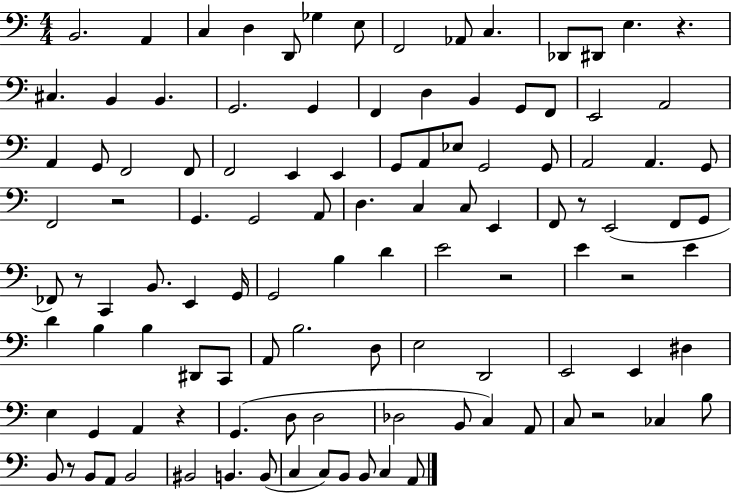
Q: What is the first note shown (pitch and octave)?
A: B2